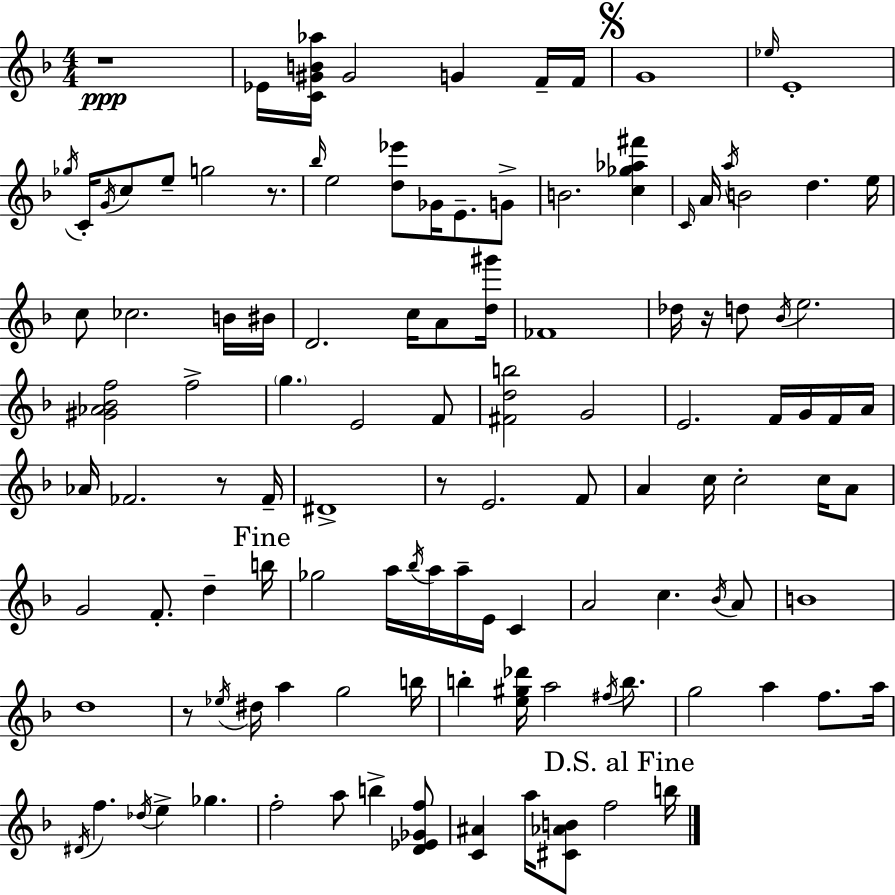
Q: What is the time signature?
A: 4/4